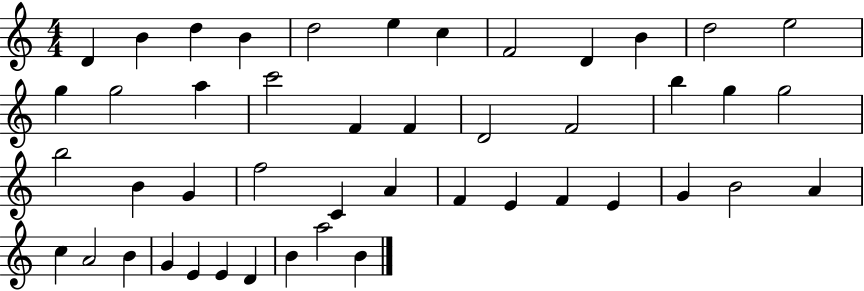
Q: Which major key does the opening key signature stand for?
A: C major